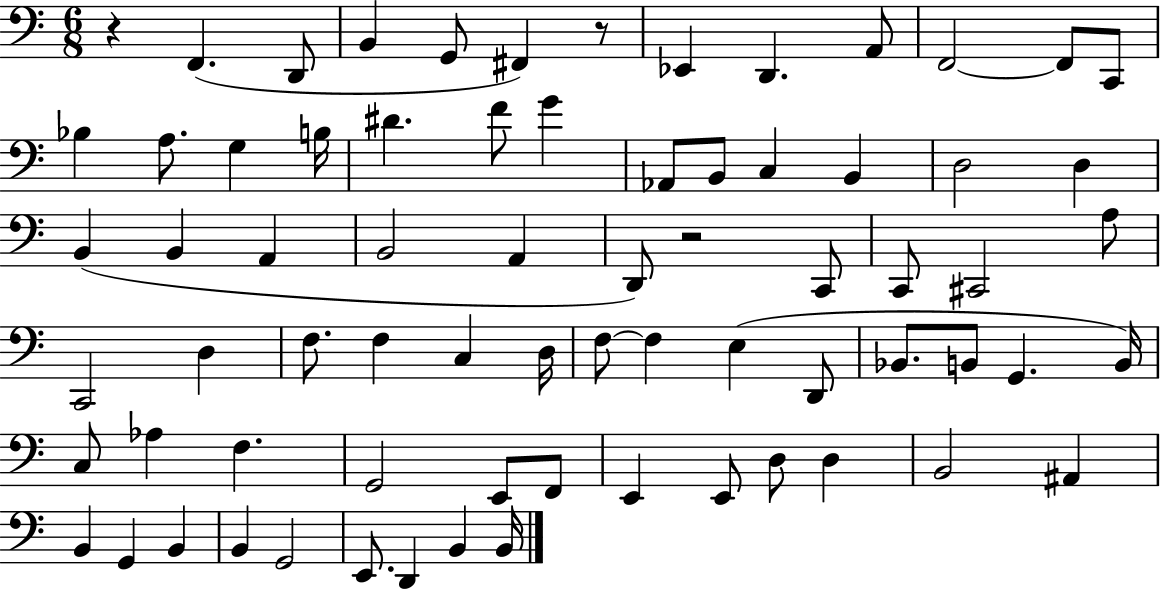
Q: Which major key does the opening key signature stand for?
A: C major